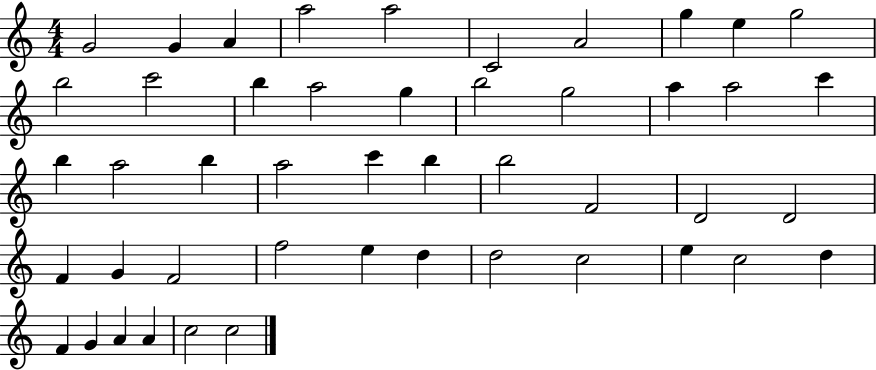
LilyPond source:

{
  \clef treble
  \numericTimeSignature
  \time 4/4
  \key c \major
  g'2 g'4 a'4 | a''2 a''2 | c'2 a'2 | g''4 e''4 g''2 | \break b''2 c'''2 | b''4 a''2 g''4 | b''2 g''2 | a''4 a''2 c'''4 | \break b''4 a''2 b''4 | a''2 c'''4 b''4 | b''2 f'2 | d'2 d'2 | \break f'4 g'4 f'2 | f''2 e''4 d''4 | d''2 c''2 | e''4 c''2 d''4 | \break f'4 g'4 a'4 a'4 | c''2 c''2 | \bar "|."
}